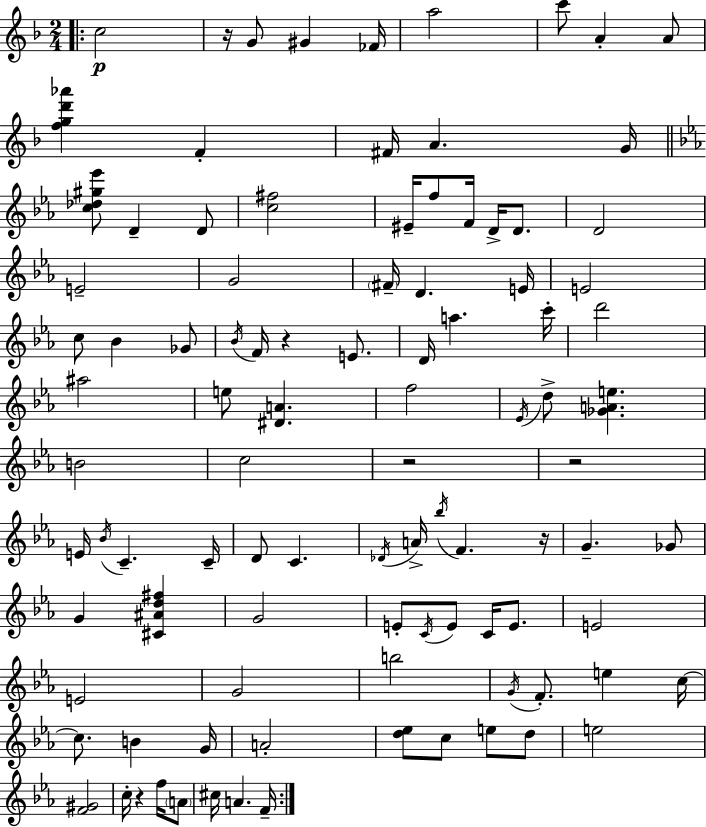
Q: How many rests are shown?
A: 6